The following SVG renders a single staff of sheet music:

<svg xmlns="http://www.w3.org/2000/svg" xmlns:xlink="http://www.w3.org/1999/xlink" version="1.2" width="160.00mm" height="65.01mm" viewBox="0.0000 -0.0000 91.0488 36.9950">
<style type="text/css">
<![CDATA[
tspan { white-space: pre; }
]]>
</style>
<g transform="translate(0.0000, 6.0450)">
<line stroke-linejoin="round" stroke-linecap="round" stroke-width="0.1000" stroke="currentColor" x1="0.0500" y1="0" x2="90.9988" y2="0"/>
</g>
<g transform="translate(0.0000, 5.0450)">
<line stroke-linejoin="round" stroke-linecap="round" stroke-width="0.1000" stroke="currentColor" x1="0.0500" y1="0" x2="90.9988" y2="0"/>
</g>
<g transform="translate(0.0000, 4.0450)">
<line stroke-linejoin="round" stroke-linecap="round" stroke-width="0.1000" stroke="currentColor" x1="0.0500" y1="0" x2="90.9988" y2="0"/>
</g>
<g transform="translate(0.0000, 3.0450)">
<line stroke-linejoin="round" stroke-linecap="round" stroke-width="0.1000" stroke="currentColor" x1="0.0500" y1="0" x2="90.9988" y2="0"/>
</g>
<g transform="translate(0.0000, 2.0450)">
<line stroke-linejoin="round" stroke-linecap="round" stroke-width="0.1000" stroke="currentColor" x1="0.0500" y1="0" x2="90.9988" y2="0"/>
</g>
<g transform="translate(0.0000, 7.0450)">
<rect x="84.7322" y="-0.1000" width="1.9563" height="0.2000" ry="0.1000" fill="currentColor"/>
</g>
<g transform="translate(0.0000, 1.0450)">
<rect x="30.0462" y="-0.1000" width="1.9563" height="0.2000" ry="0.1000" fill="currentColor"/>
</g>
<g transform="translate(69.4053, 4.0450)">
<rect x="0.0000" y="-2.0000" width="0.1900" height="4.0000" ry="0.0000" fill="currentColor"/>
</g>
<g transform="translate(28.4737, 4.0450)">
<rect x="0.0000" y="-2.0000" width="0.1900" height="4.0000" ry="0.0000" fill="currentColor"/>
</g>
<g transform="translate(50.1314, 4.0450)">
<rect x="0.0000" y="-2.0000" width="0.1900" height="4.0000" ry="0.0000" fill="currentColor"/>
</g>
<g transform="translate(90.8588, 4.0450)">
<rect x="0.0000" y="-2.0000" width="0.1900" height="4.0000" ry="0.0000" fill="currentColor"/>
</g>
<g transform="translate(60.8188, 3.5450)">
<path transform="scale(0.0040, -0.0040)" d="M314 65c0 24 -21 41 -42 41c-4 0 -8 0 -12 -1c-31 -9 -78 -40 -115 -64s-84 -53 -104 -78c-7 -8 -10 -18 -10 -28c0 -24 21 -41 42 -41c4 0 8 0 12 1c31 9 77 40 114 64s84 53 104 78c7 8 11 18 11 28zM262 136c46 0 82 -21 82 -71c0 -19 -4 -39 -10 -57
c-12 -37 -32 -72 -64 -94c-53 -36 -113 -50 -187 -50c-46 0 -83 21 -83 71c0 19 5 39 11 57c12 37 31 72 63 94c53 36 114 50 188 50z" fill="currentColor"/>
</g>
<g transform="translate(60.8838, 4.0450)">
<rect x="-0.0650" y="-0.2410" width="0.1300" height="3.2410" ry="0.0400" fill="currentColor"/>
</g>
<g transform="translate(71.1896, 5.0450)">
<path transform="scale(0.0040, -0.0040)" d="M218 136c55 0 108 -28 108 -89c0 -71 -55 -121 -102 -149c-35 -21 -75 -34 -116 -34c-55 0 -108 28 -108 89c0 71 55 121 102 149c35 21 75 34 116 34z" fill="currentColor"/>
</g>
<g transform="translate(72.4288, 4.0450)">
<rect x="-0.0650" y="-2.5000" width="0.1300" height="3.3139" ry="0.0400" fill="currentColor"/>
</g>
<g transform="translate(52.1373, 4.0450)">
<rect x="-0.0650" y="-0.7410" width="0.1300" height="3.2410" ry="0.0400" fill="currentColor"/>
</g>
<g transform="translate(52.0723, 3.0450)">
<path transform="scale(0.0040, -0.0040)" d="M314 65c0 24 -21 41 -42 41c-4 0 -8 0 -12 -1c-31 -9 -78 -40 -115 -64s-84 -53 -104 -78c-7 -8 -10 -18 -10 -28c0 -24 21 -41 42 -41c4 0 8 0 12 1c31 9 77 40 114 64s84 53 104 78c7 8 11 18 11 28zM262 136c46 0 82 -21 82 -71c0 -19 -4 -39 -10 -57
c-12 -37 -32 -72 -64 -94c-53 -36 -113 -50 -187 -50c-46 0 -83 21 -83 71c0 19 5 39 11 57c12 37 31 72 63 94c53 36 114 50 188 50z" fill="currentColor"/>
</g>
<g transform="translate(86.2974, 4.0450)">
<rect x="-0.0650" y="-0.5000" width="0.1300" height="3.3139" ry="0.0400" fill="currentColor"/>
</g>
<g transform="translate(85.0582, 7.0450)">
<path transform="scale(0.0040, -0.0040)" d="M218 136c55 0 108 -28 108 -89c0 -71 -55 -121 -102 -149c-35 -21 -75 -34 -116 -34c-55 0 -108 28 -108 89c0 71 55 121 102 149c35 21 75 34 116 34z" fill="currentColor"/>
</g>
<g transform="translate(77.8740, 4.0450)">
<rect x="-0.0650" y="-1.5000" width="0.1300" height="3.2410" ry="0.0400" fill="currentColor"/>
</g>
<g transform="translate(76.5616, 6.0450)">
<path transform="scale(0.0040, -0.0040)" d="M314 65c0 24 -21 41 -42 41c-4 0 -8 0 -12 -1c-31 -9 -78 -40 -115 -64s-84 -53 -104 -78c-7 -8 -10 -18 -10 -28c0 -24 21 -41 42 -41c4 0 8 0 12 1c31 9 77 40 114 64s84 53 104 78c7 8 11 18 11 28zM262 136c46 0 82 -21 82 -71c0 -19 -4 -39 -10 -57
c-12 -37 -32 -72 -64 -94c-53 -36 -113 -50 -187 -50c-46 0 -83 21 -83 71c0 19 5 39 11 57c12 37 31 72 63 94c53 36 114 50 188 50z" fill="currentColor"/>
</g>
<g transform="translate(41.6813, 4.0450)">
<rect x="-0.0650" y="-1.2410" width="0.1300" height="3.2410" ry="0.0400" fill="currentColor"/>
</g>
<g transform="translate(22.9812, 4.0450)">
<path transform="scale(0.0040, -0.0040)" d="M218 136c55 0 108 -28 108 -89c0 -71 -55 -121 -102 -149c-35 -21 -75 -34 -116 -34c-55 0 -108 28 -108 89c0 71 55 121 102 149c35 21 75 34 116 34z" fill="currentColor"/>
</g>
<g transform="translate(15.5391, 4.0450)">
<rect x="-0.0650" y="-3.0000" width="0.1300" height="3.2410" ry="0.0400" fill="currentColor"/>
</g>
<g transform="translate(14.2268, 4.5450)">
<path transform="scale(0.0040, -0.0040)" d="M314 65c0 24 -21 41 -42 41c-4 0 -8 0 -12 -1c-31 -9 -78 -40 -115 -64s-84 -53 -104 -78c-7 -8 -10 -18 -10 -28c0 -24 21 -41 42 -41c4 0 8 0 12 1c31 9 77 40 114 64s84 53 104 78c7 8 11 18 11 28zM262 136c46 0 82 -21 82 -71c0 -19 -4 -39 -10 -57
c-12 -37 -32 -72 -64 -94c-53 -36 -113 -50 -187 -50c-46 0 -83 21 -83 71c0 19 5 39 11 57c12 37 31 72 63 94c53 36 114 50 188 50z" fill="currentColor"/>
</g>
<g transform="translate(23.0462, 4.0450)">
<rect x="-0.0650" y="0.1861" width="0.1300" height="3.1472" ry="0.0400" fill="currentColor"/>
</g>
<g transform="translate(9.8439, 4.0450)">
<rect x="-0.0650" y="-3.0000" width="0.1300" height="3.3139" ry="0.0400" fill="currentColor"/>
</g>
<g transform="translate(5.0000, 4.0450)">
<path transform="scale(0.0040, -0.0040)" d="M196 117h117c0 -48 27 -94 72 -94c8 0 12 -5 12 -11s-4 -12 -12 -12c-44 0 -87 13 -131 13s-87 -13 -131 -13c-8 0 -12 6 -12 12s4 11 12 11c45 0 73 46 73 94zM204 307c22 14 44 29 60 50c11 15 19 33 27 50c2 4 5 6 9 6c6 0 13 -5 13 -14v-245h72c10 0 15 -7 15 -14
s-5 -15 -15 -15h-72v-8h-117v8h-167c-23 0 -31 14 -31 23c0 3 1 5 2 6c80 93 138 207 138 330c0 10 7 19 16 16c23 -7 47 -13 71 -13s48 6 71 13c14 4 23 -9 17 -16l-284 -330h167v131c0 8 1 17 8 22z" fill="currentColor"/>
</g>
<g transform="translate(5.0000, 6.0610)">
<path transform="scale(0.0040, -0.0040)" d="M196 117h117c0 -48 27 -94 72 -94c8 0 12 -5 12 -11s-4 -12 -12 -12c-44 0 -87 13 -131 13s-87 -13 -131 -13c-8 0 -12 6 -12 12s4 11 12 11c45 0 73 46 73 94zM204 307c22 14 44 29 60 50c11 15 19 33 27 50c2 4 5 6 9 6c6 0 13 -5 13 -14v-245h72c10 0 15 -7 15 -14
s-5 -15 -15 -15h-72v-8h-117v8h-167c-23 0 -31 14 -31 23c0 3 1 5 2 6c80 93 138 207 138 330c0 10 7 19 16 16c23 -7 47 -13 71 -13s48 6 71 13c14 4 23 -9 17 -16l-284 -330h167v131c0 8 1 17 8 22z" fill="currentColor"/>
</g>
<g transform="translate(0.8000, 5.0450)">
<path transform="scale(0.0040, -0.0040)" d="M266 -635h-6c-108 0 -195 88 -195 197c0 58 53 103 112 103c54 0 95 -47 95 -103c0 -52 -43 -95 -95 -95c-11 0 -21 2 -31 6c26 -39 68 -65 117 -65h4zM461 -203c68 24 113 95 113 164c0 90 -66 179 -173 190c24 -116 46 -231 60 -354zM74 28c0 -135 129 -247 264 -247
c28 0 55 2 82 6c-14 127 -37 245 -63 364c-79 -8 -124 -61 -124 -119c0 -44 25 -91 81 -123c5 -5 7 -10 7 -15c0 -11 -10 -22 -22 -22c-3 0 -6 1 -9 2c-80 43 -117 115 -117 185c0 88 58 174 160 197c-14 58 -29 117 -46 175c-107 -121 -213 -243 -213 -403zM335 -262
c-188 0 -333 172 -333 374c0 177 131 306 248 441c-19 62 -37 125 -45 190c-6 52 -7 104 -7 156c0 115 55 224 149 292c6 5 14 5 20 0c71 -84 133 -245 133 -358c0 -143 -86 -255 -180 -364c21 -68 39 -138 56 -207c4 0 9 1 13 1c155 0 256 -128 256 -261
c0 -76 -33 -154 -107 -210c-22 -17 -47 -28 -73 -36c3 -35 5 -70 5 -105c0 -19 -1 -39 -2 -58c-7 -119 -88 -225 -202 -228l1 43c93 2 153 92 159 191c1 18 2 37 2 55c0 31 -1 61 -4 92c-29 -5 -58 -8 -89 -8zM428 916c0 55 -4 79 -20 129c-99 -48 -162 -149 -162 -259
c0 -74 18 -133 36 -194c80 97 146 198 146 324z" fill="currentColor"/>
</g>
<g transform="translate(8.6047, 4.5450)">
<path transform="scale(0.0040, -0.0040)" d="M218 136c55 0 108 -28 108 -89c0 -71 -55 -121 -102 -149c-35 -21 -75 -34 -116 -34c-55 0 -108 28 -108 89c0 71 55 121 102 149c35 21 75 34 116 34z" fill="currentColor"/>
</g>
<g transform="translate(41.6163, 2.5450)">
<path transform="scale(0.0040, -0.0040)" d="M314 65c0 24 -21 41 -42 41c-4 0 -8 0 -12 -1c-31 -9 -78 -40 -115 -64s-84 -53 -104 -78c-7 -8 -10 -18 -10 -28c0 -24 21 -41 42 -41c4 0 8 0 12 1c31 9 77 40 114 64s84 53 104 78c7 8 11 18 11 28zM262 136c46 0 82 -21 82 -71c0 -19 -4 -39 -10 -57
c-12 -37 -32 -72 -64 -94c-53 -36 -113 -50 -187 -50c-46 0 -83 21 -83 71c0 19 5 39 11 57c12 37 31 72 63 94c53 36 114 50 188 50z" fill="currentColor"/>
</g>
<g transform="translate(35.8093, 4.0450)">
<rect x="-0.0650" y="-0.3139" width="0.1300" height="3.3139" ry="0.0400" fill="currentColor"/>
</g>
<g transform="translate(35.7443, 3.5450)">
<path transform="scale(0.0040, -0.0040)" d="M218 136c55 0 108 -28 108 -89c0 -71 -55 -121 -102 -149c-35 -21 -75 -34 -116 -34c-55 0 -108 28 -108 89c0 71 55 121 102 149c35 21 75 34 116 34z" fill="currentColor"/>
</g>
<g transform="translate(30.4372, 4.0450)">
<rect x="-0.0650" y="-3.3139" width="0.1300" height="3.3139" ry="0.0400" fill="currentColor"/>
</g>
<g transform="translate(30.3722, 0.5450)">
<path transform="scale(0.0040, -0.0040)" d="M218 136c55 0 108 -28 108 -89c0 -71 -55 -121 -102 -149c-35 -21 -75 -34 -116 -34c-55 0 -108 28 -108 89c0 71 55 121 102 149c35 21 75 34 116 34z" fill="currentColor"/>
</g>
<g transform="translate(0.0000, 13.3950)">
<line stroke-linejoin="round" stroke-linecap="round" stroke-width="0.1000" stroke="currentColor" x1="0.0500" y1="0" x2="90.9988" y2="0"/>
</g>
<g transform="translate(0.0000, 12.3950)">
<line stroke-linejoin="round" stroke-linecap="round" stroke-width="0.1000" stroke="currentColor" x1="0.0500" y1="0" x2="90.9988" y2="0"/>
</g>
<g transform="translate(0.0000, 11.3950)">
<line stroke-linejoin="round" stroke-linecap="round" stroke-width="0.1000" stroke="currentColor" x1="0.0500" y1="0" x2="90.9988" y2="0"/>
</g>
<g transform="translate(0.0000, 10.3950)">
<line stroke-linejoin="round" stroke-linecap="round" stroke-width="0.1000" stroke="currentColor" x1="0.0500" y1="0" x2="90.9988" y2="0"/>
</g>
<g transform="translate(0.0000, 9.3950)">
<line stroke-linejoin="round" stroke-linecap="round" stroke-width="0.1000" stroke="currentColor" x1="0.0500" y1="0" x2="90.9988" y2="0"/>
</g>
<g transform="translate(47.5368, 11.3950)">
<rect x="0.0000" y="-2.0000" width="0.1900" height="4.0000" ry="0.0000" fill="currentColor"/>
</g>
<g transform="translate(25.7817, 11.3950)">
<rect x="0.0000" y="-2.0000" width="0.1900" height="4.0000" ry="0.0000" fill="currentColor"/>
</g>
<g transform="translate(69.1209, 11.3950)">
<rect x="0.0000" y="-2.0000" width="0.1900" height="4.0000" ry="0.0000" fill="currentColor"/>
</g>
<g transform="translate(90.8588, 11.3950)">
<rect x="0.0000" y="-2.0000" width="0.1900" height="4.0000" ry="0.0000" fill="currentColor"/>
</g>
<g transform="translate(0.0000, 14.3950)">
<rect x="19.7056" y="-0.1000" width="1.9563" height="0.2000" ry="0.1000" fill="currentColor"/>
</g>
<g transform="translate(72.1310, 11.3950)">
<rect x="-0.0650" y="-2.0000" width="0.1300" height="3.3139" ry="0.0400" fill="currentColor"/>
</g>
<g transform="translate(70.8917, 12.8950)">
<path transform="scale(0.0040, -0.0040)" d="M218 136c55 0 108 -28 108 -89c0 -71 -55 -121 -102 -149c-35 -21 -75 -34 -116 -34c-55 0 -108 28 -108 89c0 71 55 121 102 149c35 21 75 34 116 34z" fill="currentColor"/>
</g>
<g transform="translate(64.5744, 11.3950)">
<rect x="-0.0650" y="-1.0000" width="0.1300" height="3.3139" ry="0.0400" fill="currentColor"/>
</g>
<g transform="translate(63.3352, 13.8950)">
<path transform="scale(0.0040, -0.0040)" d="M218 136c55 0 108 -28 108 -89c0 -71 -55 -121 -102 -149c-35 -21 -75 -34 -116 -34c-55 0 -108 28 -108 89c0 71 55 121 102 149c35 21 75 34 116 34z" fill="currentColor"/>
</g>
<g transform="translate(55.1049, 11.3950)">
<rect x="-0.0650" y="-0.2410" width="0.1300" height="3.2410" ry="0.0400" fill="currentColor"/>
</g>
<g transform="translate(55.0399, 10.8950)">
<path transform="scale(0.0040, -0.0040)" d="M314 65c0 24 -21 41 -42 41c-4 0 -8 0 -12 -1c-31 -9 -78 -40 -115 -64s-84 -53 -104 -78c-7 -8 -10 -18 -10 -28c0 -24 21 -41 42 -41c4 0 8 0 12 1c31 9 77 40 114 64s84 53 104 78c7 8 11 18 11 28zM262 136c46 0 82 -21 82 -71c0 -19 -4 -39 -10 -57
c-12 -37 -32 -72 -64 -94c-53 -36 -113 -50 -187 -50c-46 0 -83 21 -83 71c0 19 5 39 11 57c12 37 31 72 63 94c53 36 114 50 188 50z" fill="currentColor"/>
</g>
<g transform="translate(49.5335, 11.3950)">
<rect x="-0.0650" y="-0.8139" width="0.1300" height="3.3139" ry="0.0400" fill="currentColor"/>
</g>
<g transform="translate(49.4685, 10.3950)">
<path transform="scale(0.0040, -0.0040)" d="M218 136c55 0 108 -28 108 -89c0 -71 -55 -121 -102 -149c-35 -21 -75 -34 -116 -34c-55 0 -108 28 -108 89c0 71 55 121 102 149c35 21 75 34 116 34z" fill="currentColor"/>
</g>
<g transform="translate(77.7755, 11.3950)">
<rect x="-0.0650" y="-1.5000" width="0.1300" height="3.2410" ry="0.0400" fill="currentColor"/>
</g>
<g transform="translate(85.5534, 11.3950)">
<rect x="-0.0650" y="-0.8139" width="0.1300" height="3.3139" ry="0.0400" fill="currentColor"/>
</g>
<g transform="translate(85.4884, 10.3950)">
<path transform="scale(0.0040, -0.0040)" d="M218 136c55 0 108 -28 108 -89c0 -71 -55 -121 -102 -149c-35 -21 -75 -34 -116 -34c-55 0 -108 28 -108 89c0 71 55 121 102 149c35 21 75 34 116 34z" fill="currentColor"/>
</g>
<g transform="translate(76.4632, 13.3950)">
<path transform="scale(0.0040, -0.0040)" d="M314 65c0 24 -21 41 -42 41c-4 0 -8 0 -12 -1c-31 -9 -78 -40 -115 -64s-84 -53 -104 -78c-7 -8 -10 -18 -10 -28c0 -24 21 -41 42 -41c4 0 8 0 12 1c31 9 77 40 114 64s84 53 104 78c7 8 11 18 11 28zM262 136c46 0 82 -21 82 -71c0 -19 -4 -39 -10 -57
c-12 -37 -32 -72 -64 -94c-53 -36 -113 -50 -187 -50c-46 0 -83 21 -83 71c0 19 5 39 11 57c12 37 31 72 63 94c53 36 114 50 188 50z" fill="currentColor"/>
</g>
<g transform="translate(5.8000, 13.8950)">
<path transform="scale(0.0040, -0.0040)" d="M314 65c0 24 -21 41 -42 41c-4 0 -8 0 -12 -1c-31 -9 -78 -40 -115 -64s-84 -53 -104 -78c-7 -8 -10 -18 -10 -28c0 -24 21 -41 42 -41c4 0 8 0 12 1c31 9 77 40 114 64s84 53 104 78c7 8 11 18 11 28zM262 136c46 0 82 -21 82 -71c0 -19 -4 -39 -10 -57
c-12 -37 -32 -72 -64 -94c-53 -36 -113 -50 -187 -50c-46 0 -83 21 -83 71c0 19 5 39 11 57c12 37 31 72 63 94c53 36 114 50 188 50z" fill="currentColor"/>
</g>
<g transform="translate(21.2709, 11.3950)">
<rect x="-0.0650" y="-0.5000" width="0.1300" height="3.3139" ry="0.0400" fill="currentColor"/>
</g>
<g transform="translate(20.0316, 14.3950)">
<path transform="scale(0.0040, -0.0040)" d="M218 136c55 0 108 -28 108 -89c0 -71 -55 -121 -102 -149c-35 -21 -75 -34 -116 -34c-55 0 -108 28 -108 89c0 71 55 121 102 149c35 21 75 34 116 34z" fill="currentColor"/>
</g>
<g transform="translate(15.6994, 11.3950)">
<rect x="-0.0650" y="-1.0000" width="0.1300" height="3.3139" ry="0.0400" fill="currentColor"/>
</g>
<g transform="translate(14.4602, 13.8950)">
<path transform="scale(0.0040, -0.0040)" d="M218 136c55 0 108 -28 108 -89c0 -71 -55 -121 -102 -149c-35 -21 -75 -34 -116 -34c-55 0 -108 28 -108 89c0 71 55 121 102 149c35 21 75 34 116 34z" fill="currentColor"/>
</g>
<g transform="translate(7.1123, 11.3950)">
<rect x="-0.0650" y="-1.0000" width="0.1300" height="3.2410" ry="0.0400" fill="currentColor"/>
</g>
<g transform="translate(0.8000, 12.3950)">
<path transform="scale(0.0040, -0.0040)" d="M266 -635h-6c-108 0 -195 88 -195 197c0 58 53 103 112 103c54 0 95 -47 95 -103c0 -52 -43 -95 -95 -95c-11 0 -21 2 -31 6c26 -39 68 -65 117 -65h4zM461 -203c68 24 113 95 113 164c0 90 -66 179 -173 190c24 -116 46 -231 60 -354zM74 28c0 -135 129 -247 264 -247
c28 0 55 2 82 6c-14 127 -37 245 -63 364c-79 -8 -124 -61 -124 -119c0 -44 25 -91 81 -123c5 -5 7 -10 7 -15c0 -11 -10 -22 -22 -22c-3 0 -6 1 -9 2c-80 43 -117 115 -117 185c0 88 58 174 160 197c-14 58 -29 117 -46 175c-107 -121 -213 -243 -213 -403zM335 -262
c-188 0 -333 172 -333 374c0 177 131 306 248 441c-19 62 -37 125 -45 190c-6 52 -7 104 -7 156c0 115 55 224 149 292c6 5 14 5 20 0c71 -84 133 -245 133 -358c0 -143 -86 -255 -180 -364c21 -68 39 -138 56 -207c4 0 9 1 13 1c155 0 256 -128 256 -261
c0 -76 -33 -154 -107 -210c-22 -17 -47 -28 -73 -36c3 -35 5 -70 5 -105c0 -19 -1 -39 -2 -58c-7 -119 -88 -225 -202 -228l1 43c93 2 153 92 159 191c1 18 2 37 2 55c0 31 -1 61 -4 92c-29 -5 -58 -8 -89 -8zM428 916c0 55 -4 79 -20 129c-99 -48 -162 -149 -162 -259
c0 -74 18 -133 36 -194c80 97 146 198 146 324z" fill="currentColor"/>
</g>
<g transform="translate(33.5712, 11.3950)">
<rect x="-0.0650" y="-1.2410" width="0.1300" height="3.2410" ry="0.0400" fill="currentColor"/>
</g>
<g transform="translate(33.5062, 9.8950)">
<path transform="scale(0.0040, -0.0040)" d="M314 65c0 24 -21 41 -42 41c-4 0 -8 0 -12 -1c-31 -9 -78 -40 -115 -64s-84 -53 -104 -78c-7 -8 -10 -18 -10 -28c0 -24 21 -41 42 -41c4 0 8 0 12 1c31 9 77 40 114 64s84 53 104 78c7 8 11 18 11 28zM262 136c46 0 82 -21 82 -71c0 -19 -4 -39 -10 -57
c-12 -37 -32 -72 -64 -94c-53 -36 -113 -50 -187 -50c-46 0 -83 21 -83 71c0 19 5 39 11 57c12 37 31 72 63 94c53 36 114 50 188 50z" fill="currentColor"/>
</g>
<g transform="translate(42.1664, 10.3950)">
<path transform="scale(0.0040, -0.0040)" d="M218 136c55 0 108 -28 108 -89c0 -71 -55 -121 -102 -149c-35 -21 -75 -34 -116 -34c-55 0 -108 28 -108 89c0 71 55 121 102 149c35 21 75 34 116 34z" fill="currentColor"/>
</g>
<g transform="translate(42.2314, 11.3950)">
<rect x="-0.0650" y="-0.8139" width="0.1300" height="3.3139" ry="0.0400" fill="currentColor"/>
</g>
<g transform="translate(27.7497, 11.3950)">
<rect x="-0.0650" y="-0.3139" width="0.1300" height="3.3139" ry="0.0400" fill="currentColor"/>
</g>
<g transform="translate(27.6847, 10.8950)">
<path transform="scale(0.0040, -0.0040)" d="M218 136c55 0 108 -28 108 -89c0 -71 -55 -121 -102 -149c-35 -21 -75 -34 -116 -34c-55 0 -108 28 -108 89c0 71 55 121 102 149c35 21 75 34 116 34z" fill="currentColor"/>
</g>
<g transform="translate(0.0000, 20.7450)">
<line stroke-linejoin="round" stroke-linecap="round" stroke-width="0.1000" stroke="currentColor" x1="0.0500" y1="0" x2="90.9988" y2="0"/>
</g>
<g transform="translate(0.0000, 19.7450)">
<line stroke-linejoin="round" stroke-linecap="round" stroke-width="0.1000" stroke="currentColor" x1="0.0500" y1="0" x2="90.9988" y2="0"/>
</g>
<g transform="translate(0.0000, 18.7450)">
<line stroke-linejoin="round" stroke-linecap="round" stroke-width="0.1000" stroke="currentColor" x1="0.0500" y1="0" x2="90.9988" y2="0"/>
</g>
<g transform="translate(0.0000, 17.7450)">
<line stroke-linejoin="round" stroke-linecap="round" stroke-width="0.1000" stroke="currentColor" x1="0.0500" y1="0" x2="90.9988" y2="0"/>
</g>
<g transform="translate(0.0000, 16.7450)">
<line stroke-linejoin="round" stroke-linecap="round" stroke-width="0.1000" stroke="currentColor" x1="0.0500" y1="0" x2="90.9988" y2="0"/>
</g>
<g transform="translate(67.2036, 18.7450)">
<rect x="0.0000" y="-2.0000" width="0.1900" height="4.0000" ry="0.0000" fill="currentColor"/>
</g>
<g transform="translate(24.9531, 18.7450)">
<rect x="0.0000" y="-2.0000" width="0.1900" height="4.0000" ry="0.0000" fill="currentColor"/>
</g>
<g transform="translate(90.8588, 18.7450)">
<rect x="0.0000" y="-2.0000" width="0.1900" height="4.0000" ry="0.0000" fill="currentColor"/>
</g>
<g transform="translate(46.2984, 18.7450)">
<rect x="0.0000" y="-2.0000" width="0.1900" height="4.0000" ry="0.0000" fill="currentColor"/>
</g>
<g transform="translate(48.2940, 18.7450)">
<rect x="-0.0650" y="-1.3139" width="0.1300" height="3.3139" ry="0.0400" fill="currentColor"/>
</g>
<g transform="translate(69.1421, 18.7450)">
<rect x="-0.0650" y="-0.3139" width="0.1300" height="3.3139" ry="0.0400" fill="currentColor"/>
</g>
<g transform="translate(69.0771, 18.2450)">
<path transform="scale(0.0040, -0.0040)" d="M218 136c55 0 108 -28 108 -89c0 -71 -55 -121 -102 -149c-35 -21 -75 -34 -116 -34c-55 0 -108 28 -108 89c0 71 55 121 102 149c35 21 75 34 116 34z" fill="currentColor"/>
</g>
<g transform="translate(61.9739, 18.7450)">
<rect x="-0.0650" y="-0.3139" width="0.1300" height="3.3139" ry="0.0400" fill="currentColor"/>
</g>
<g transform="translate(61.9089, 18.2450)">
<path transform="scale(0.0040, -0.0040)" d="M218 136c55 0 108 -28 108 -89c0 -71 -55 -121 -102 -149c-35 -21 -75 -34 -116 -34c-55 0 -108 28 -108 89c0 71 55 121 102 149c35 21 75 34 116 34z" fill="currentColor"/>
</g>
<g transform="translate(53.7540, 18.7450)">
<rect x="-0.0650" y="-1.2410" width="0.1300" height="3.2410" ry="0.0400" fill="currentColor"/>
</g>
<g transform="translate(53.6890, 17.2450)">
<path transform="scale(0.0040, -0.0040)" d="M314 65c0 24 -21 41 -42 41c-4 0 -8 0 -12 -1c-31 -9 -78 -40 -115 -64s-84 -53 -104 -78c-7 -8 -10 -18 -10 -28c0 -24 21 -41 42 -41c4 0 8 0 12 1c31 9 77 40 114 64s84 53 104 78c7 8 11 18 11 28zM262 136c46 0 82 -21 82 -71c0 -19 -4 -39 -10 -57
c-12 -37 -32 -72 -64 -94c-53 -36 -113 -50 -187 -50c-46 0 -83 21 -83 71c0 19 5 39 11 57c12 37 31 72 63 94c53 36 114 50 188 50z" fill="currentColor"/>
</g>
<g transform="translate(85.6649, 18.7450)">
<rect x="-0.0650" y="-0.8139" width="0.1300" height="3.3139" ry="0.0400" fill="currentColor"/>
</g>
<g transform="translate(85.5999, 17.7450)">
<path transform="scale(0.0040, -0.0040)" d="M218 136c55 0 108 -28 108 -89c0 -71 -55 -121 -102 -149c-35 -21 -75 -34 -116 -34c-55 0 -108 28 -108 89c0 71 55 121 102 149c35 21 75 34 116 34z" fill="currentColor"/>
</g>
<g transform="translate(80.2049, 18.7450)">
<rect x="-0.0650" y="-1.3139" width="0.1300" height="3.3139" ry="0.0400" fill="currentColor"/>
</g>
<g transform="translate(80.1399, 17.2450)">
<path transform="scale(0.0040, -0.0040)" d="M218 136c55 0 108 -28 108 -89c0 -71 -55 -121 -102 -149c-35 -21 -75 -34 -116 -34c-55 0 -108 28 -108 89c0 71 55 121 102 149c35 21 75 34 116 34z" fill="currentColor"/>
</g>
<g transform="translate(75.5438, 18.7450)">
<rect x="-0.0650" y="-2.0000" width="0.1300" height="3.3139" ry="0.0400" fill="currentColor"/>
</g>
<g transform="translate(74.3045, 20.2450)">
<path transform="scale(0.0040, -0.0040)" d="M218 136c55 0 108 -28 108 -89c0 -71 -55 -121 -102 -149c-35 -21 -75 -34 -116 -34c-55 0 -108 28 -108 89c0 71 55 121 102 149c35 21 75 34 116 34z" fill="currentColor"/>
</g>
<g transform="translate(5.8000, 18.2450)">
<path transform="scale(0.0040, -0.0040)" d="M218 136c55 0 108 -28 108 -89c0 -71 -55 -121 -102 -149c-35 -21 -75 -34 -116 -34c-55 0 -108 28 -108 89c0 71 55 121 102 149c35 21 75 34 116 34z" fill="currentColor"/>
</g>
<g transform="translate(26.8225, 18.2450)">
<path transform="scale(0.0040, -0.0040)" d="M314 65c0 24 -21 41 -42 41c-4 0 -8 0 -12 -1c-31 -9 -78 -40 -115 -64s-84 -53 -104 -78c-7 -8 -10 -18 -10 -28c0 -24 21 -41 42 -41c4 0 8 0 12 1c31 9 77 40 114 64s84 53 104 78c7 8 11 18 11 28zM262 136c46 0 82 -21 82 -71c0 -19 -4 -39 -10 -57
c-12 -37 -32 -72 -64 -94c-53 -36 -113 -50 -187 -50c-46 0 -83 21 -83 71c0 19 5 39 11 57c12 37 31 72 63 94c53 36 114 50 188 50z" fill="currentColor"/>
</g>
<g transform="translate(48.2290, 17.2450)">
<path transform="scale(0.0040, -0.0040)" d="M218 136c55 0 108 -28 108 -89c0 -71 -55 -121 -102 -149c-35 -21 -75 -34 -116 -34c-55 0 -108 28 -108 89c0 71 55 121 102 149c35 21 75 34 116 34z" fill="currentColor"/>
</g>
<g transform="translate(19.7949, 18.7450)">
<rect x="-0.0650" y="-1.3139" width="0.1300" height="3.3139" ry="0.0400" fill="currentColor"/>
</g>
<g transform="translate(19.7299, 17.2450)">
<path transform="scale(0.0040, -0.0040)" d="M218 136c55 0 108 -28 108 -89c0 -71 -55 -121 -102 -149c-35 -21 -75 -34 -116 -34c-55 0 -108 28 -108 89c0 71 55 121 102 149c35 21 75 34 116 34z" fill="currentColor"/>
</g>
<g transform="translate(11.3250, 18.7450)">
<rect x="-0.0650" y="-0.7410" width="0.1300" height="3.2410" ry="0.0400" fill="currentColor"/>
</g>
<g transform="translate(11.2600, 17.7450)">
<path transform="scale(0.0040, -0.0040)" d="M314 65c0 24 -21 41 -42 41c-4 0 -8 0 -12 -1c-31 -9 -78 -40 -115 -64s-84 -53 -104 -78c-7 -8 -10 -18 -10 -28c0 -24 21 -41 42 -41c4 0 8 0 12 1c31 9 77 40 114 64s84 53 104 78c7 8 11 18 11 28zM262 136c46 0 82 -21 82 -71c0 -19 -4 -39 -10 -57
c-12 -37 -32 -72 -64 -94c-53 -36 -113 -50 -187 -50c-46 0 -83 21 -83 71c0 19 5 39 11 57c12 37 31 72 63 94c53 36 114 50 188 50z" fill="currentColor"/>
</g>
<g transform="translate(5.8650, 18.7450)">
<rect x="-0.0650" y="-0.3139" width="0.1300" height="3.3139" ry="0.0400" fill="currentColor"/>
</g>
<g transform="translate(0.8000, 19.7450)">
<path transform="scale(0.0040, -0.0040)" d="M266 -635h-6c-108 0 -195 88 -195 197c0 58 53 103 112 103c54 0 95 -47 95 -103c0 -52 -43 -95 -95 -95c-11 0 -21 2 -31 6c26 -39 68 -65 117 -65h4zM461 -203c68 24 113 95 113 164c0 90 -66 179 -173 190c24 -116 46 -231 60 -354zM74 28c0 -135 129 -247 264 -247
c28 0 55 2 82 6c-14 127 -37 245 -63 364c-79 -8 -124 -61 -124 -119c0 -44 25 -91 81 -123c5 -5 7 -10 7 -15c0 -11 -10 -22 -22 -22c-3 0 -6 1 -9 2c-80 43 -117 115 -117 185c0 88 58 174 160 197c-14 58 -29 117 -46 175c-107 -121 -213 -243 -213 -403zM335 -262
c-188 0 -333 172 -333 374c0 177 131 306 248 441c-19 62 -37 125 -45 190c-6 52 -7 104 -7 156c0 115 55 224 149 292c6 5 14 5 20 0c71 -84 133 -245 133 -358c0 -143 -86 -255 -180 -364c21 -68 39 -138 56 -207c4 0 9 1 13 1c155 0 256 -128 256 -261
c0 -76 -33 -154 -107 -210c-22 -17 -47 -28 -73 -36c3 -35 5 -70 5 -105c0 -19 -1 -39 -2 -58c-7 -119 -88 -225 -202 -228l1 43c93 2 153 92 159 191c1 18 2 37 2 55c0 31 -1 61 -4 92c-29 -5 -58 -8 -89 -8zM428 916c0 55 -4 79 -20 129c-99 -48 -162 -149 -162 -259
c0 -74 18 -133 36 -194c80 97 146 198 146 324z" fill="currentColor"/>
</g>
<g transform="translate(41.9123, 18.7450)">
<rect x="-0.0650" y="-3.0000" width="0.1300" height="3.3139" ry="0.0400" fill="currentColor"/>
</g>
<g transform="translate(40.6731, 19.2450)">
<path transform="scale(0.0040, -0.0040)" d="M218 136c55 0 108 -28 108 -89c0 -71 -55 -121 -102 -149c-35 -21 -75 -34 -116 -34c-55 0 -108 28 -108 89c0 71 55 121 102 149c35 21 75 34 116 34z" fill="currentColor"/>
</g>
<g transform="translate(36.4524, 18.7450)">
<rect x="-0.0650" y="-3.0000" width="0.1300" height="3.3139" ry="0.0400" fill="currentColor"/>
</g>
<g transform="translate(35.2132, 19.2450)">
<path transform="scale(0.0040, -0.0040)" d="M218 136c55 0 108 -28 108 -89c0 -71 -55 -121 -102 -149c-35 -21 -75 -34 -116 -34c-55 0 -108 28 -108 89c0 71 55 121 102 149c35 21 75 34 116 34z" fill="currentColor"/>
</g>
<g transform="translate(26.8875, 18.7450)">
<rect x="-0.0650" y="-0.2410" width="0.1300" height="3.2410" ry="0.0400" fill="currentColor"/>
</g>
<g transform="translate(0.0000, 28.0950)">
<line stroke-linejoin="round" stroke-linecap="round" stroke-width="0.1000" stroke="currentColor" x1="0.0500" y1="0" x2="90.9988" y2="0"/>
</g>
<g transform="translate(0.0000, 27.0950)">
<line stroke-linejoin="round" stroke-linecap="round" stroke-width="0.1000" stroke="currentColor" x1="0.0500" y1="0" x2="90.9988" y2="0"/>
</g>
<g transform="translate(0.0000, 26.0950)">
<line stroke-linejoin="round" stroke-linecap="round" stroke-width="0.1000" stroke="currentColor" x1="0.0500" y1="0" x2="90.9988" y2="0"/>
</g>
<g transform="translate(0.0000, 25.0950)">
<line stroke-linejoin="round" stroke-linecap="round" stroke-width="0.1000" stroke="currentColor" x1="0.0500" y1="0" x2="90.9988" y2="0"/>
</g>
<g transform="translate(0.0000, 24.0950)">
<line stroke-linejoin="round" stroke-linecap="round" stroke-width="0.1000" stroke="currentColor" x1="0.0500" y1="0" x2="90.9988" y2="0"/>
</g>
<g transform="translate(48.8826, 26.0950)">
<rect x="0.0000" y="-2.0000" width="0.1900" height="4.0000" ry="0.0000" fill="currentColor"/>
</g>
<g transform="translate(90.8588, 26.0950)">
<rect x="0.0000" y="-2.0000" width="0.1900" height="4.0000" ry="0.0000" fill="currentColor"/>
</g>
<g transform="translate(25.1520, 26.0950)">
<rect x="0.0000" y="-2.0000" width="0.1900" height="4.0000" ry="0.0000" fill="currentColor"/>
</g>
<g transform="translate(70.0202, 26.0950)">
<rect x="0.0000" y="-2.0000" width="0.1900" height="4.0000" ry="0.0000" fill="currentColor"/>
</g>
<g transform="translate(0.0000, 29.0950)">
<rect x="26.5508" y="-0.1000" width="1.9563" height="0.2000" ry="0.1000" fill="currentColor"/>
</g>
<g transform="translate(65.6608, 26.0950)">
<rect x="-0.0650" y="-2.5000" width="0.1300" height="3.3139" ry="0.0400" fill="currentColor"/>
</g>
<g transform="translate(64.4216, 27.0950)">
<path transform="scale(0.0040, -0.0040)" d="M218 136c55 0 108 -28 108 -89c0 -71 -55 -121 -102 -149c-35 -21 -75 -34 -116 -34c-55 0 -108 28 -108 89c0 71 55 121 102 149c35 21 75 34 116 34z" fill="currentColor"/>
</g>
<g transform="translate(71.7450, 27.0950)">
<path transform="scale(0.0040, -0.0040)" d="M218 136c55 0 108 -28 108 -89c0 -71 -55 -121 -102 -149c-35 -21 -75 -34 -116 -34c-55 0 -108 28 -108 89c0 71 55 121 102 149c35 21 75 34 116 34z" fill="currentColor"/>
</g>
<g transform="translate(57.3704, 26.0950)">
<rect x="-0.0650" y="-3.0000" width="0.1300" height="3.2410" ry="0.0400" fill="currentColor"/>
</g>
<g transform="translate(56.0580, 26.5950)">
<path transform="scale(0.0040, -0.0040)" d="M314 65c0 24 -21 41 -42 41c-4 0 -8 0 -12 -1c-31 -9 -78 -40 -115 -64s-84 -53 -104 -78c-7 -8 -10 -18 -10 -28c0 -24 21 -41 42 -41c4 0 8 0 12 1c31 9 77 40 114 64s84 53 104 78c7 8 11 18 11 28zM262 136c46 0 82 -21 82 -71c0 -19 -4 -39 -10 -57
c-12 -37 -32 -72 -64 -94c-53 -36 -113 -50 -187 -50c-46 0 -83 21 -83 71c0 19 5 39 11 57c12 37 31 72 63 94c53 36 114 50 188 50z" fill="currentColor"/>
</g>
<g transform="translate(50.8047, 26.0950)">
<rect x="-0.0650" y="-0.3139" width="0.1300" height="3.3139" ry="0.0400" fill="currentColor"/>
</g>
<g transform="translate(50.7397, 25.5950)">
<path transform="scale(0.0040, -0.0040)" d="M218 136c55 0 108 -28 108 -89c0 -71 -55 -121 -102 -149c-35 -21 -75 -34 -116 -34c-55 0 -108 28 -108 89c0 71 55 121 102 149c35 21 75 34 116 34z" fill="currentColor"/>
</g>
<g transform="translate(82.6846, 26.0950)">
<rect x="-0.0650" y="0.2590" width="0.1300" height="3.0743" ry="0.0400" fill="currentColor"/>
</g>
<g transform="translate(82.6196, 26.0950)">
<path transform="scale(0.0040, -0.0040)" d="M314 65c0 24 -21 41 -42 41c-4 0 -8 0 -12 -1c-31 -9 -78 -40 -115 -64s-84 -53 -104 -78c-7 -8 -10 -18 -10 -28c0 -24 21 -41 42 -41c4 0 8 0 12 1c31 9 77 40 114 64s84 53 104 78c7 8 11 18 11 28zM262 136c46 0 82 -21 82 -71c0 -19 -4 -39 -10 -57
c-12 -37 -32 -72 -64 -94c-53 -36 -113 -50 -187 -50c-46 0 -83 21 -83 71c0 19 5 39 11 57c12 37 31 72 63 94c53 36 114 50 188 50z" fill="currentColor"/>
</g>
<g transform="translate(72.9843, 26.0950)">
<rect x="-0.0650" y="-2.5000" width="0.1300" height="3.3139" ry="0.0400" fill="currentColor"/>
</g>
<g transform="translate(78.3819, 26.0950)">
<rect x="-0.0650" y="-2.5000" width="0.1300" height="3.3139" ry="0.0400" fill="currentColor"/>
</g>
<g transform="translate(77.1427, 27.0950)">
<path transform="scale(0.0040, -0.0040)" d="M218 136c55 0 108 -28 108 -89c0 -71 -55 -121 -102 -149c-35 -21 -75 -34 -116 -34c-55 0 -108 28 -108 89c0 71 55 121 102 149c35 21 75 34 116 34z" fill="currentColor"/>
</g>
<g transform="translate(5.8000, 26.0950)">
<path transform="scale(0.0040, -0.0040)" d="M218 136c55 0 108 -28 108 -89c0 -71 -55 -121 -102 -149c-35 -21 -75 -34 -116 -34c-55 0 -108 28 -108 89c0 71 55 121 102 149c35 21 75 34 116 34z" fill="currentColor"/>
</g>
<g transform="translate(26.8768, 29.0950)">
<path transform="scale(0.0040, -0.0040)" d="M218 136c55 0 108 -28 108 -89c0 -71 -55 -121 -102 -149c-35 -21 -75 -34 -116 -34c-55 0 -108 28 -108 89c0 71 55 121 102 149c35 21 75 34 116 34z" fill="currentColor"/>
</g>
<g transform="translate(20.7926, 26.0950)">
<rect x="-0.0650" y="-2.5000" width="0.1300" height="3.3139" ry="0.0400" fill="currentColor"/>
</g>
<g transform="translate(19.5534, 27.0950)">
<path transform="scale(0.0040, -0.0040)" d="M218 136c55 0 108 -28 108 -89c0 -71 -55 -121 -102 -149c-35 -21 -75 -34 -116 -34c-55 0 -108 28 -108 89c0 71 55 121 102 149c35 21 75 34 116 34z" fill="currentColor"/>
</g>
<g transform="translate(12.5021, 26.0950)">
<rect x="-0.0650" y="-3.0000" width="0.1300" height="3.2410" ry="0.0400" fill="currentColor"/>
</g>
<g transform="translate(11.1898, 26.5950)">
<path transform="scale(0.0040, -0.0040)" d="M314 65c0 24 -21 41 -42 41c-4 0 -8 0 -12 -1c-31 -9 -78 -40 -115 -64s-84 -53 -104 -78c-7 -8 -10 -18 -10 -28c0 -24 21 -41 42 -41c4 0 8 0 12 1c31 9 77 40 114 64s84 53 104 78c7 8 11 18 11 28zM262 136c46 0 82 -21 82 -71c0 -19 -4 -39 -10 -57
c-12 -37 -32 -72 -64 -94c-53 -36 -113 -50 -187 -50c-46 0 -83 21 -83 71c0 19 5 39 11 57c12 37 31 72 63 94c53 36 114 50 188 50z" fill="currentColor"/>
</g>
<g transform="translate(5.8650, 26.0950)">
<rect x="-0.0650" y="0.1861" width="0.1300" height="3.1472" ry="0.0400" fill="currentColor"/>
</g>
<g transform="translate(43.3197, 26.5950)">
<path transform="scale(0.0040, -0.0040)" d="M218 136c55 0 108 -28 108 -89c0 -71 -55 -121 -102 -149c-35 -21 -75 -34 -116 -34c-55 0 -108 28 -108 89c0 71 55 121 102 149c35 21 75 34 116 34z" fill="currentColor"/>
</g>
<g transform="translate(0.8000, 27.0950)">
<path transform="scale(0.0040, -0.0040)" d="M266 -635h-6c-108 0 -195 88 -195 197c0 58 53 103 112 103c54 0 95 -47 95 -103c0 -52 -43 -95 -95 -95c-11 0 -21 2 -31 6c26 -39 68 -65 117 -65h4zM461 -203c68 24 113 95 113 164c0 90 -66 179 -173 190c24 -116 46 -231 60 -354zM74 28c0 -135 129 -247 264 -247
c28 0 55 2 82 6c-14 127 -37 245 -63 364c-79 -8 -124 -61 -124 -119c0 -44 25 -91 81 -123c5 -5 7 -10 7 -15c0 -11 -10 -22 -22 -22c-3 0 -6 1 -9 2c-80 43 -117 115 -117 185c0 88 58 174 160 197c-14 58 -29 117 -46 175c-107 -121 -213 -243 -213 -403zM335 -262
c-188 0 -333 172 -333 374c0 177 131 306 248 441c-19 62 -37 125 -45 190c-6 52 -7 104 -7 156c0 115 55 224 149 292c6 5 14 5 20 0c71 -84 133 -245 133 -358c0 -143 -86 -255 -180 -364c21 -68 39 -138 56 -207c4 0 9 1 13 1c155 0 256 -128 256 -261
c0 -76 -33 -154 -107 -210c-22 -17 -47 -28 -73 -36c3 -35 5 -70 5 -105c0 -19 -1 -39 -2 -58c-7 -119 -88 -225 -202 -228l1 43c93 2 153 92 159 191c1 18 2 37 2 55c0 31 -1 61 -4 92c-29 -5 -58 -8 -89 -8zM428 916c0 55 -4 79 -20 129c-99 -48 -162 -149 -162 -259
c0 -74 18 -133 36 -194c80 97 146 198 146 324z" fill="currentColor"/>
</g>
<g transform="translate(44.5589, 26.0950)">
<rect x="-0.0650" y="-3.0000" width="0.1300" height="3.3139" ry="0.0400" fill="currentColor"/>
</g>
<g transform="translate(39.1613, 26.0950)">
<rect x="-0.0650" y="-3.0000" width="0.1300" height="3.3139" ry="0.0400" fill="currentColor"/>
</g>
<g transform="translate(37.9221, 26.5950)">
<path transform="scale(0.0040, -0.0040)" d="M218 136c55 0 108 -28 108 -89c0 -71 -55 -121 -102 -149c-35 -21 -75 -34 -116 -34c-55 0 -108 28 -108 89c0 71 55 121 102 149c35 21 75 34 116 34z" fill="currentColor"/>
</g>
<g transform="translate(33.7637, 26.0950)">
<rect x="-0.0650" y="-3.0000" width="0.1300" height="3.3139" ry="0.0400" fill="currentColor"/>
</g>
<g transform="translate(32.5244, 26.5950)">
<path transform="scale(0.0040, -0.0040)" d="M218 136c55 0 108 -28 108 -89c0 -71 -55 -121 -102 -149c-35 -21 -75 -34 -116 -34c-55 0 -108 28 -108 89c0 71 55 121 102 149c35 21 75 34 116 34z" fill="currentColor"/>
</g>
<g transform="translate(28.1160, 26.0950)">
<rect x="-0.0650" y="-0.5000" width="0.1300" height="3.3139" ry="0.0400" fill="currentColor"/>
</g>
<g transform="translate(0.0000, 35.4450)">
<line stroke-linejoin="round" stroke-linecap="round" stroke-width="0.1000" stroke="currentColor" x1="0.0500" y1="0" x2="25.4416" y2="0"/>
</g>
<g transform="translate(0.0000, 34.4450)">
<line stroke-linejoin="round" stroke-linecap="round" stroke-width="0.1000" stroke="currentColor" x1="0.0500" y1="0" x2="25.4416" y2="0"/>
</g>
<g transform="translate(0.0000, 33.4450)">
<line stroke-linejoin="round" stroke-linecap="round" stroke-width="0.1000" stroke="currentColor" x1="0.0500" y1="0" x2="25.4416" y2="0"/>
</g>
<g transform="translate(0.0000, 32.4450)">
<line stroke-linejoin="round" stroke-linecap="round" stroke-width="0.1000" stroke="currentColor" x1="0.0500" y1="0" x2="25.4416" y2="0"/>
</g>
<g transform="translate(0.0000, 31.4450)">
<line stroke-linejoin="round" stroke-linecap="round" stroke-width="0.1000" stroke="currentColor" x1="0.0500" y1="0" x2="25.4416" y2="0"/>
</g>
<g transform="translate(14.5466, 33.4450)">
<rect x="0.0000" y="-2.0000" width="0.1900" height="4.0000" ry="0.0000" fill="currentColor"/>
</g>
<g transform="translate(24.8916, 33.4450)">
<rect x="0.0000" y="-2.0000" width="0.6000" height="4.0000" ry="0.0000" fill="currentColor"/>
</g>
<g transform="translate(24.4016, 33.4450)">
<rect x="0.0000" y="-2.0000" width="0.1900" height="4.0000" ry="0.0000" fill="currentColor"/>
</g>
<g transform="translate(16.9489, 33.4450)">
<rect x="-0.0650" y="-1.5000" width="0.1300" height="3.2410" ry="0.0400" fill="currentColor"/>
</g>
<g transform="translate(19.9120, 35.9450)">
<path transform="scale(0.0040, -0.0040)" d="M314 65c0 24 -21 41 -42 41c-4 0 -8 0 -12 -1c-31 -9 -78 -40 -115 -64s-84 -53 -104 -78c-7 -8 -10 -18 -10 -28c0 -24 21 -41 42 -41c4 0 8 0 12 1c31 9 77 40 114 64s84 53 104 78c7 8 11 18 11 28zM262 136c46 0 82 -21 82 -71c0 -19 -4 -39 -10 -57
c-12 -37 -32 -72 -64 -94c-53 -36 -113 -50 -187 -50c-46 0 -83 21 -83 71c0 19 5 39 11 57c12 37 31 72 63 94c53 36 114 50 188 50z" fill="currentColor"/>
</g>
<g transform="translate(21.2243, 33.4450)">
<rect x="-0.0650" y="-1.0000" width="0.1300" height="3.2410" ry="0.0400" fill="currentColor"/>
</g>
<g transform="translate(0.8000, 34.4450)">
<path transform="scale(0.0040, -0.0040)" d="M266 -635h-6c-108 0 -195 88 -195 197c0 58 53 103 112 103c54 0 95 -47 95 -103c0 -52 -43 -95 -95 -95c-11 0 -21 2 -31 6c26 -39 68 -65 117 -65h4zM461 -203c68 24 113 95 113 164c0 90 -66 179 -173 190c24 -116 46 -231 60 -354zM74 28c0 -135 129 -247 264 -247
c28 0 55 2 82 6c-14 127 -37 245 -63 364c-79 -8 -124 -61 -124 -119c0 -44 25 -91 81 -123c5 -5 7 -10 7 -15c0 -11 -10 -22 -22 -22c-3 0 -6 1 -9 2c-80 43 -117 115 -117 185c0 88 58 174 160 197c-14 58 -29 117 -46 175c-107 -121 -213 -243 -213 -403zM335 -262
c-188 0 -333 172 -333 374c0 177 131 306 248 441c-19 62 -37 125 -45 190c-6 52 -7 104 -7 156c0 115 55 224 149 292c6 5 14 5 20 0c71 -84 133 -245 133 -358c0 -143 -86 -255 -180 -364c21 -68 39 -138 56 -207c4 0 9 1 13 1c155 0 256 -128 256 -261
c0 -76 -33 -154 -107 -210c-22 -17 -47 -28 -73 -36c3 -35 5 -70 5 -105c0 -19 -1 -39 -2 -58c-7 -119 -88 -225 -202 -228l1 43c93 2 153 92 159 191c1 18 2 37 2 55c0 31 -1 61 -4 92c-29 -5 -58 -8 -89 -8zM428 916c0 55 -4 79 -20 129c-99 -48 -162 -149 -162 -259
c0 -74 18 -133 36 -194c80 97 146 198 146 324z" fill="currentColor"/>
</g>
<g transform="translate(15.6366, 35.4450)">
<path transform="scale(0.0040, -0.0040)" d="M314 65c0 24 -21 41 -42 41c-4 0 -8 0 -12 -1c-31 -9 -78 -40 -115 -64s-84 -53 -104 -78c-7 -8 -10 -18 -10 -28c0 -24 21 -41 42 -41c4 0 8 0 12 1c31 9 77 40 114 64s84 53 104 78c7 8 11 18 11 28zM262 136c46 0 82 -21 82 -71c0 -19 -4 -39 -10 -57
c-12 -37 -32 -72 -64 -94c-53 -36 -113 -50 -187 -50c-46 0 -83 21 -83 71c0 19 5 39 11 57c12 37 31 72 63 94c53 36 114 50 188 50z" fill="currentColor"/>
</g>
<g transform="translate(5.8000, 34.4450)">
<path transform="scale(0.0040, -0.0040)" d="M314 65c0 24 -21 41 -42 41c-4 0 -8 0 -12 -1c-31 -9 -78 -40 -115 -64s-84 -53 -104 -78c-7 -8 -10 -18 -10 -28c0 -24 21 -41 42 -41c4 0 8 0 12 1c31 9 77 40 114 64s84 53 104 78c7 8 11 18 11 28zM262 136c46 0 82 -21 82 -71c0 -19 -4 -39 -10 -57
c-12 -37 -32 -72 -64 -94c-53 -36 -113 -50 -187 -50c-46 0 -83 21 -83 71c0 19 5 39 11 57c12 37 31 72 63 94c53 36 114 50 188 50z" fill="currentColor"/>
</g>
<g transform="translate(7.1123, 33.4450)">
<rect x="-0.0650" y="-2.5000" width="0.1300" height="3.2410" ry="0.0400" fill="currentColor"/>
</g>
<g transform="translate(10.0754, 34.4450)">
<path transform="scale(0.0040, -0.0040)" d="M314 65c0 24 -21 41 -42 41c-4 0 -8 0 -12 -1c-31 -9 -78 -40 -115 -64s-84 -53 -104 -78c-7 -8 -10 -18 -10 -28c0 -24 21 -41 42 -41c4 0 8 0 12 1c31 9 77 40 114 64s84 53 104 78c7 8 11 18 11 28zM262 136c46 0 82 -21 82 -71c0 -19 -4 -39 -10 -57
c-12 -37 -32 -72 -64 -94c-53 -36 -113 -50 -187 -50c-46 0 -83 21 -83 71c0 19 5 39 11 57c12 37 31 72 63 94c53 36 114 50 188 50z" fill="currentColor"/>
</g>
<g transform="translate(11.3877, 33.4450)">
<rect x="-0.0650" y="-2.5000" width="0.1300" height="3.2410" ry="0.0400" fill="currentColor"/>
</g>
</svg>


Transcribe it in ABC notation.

X:1
T:
M:4/4
L:1/8
K:C
A2 A4 B2 | b2 c2 e4 | d4 c4 | G2 E4 C2 |
D4 D2 C2 | c2 e4 d2 | d2 c4 D2 | F2 E4 d2 |
c2 d4 e2 | c4 A2 A2 | e2 e4 c2 | c2 F2 e2 d2 |
B2 A4 G2 | C2 A2 A2 A2 | c2 A4 G2 | G2 G2 B4 |
G4 G4 | E4 D4 |]